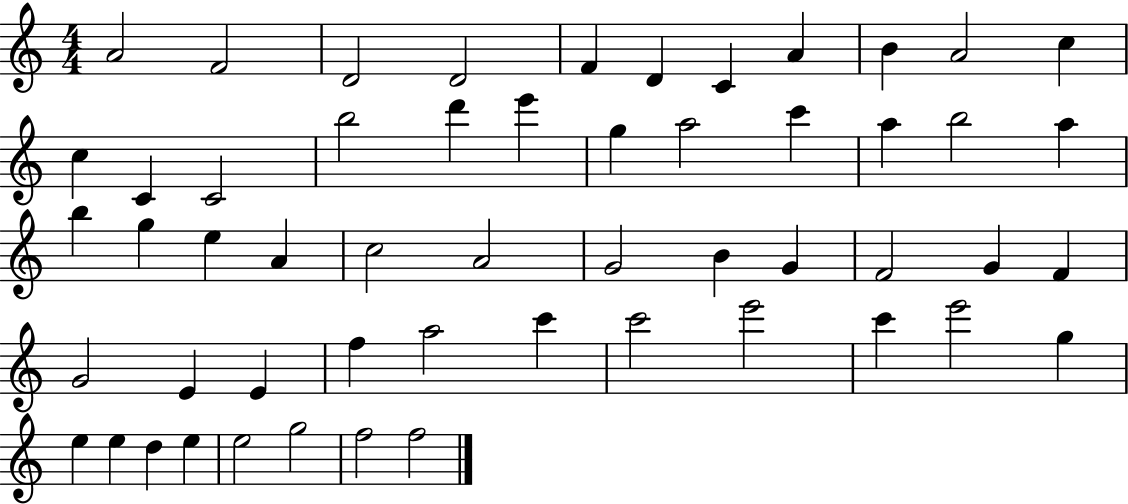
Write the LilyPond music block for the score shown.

{
  \clef treble
  \numericTimeSignature
  \time 4/4
  \key c \major
  a'2 f'2 | d'2 d'2 | f'4 d'4 c'4 a'4 | b'4 a'2 c''4 | \break c''4 c'4 c'2 | b''2 d'''4 e'''4 | g''4 a''2 c'''4 | a''4 b''2 a''4 | \break b''4 g''4 e''4 a'4 | c''2 a'2 | g'2 b'4 g'4 | f'2 g'4 f'4 | \break g'2 e'4 e'4 | f''4 a''2 c'''4 | c'''2 e'''2 | c'''4 e'''2 g''4 | \break e''4 e''4 d''4 e''4 | e''2 g''2 | f''2 f''2 | \bar "|."
}